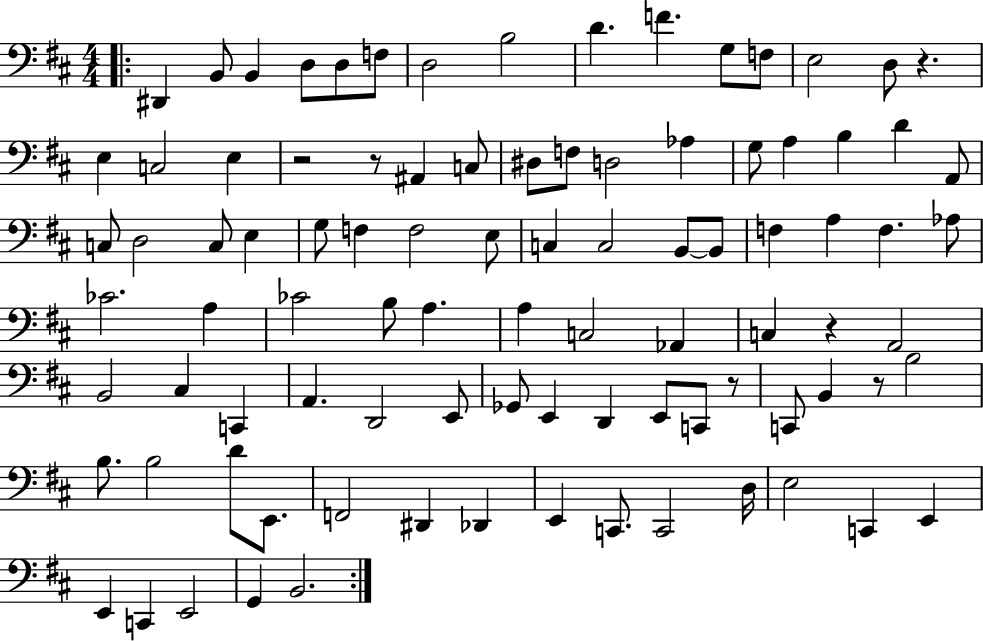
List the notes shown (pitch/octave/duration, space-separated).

D#2/q B2/e B2/q D3/e D3/e F3/e D3/h B3/h D4/q. F4/q. G3/e F3/e E3/h D3/e R/q. E3/q C3/h E3/q R/h R/e A#2/q C3/e D#3/e F3/e D3/h Ab3/q G3/e A3/q B3/q D4/q A2/e C3/e D3/h C3/e E3/q G3/e F3/q F3/h E3/e C3/q C3/h B2/e B2/e F3/q A3/q F3/q. Ab3/e Cb4/h. A3/q Cb4/h B3/e A3/q. A3/q C3/h Ab2/q C3/q R/q A2/h B2/h C#3/q C2/q A2/q. D2/h E2/e Gb2/e E2/q D2/q E2/e C2/e R/e C2/e B2/q R/e B3/h B3/e. B3/h D4/e E2/e. F2/h D#2/q Db2/q E2/q C2/e. C2/h D3/s E3/h C2/q E2/q E2/q C2/q E2/h G2/q B2/h.